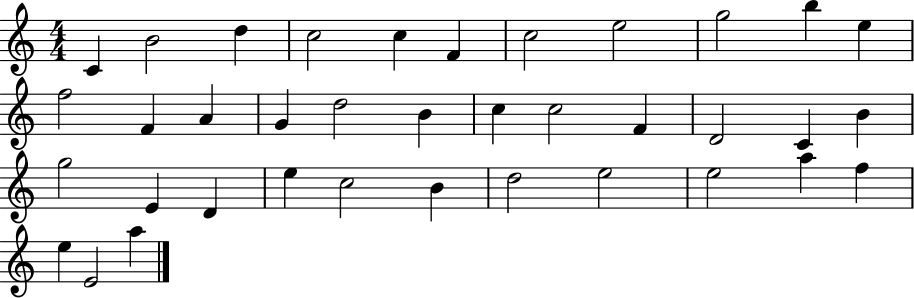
X:1
T:
M:4/4
L:1/8
K:C
C2 B4 d2 | c4 c2 F2 | c4 e4 | g4 b2 e2 |
f4 F2 A2 | G2 d4 B2 | c2 c4 F2 | D4 C2 B2 |
g4 E2 D2 | e2 c4 B2 | d4 e4 | e4 a2 f2 |
e2 E4 a2 |]